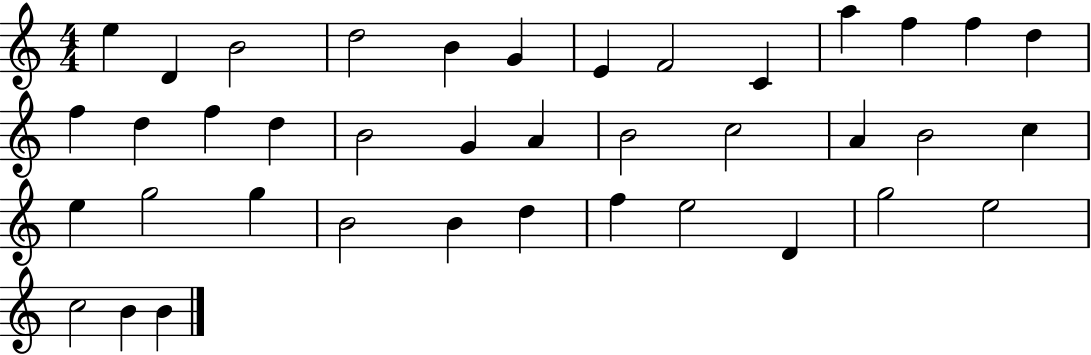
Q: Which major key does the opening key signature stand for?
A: C major